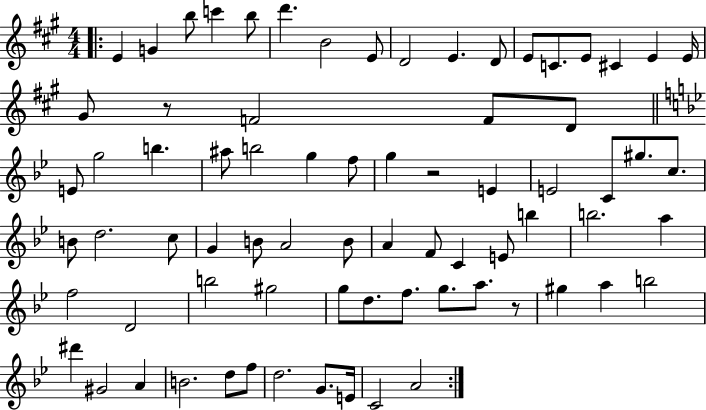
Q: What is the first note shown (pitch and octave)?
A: E4